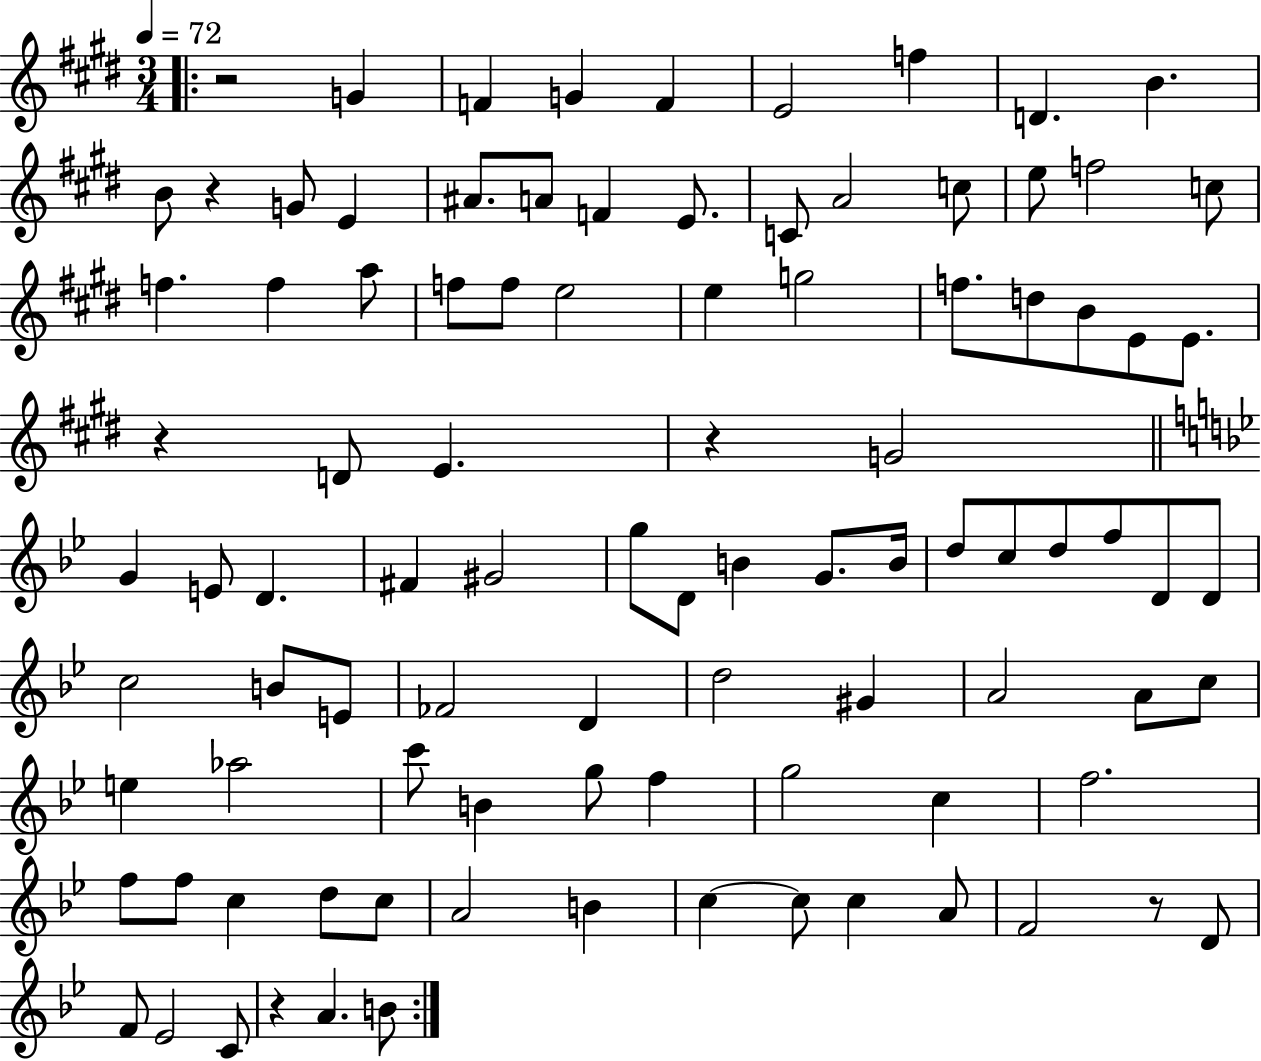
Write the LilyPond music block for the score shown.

{
  \clef treble
  \numericTimeSignature
  \time 3/4
  \key e \major
  \tempo 4 = 72
  \repeat volta 2 { \bar ".|:" r2 g'4 | f'4 g'4 f'4 | e'2 f''4 | d'4. b'4. | \break b'8 r4 g'8 e'4 | ais'8. a'8 f'4 e'8. | c'8 a'2 c''8 | e''8 f''2 c''8 | \break f''4. f''4 a''8 | f''8 f''8 e''2 | e''4 g''2 | f''8. d''8 b'8 e'8 e'8. | \break r4 d'8 e'4. | r4 g'2 | \bar "||" \break \key bes \major g'4 e'8 d'4. | fis'4 gis'2 | g''8 d'8 b'4 g'8. b'16 | d''8 c''8 d''8 f''8 d'8 d'8 | \break c''2 b'8 e'8 | fes'2 d'4 | d''2 gis'4 | a'2 a'8 c''8 | \break e''4 aes''2 | c'''8 b'4 g''8 f''4 | g''2 c''4 | f''2. | \break f''8 f''8 c''4 d''8 c''8 | a'2 b'4 | c''4~ c''8 c''4 a'8 | f'2 r8 d'8 | \break f'8 ees'2 c'8 | r4 a'4. b'8 | }
}